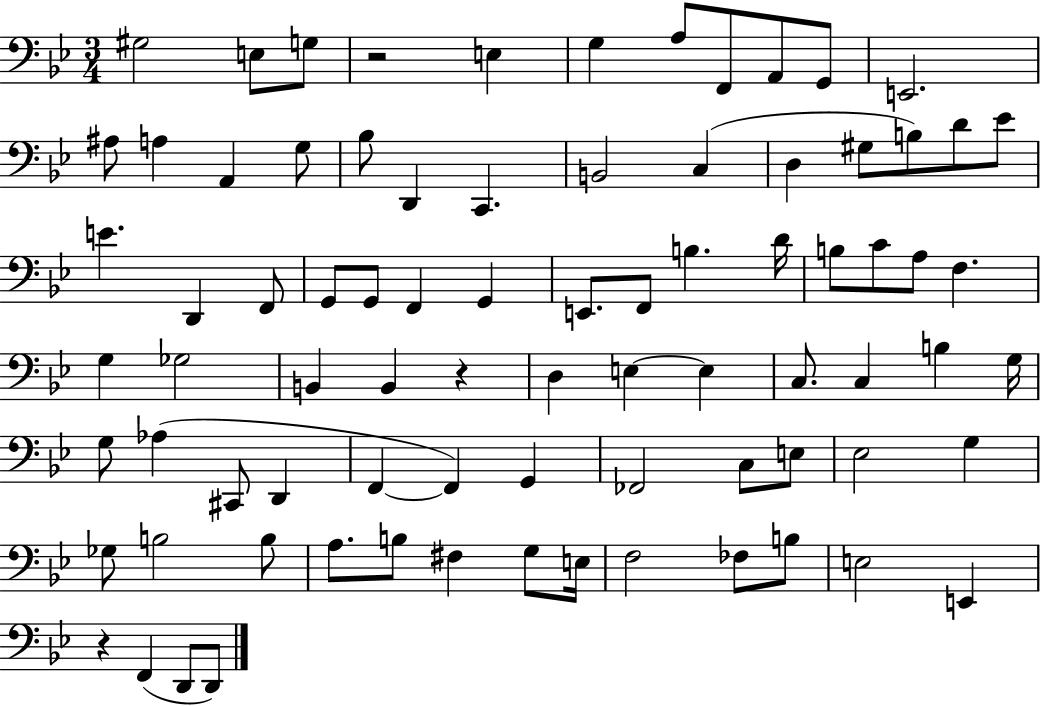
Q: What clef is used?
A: bass